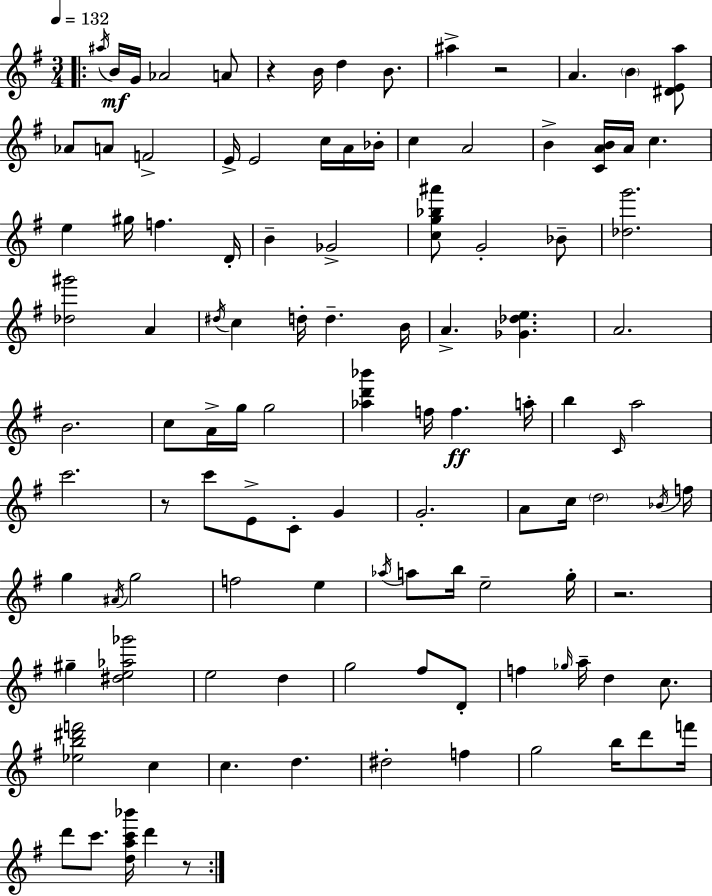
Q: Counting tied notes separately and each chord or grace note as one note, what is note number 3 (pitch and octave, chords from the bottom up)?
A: G4